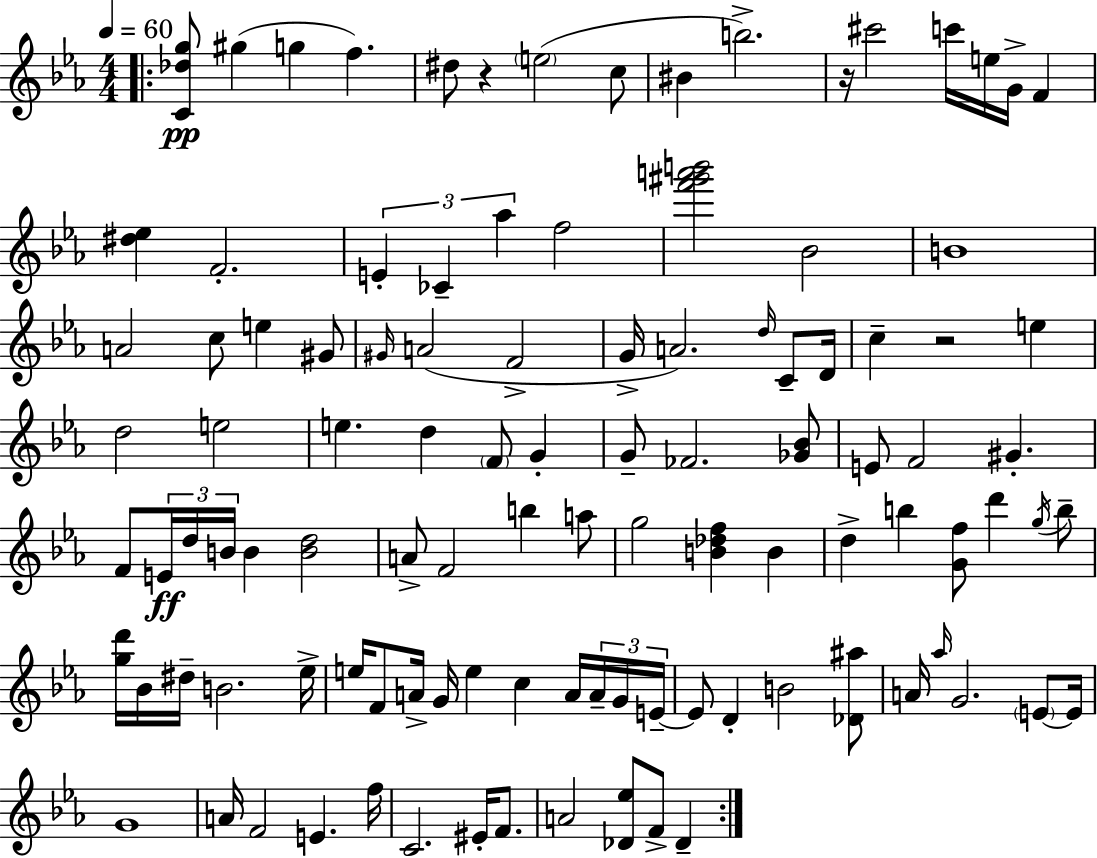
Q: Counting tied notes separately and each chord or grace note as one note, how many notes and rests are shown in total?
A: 107